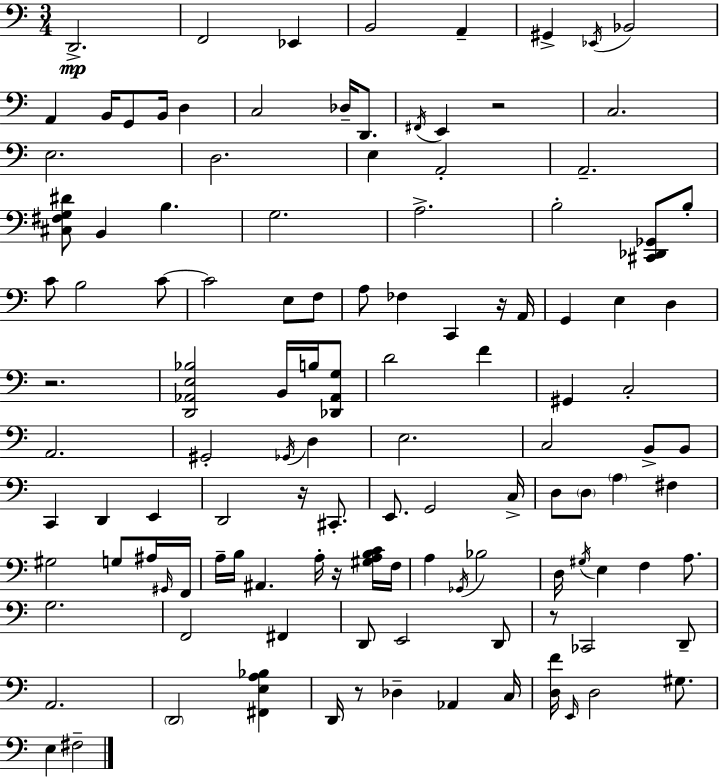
X:1
T:
M:3/4
L:1/8
K:Am clef=bass
!mp!!accent!D,,6 | F,,4 _E,,2 | B,,4 !tenuto!A,,2 | !accent!^G,,2 {/_E,,/2} _B,,4 |
A,,2 B,,/2 G,, B,,/2 D,2 | C,4 !tenuto!_D,/2 =D,,3/2 | {/^F,,/2} E,,2 z4 | C,6 |
E,6 | D,6 | E,2 .A,,4 | !tenuto!A,,6 |
[^C,^F,G,^D] B,,2 B,3 | G,6 | !accent!A,6 | .B,4 [^C,,_D,,_G,,] .B, |
C B,4 C- | C4 E, F, | A, _F,2 C,,2 z/2 A,,/2 | G,,2 E,2 D,2 |
z6 | [D,,_A,,E,_B,]4 =B,,/2 =B,/2 [_D,,_A,,G,] | D4 F2 | ^G,,2 .C,4 |
A,,6 | .^G,,4 {/_G,,/2} D,2 | E,6 | C,4 !accent!B,, B,, |
C,,2 D,,2 E,,2 | D,,4 z/2 .^C,,3/2 | E,,3/2 G,,4 !accent!C,/2 | D, D, A,2 ^F,2 |
^G,4 =G, ^A,/2 {^G,,/2} F,,/2 | !tenuto!A,/2 B,/2 ^A,,3 .=A,/2 z/2 [^G,=A,B,C]/2 F,/2 | A,2 {/_G,,/2} _B,4 | D,/2 {/^G,/2} E,2 F,2 A,3/2 |
G,6 | F,,4 ^F,,2 | D,, E,,4 D,, | z _C,,4 !tenuto!D,, |
A,,6 | D,,4 [^F,,E,A,_B,]2 | D,,/2 z !tenuto!_D,2 _A,,2 C,/2 | [D,F]/2 {E,,/2} D,4 ^G,3/2 |
E,2 !tenuto!^F,4 |]